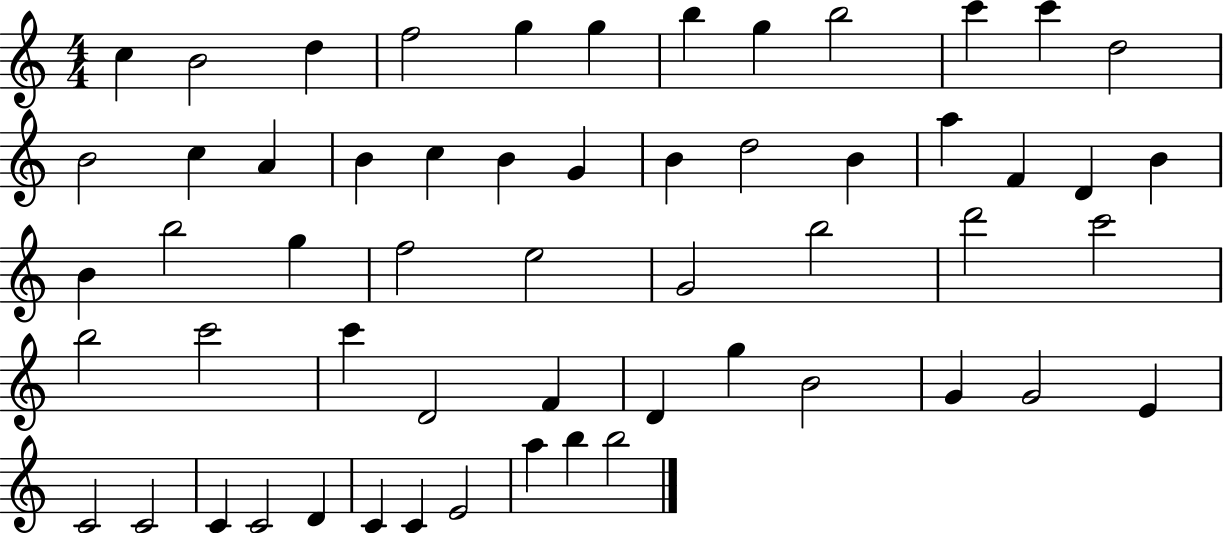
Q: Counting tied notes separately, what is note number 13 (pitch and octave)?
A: B4